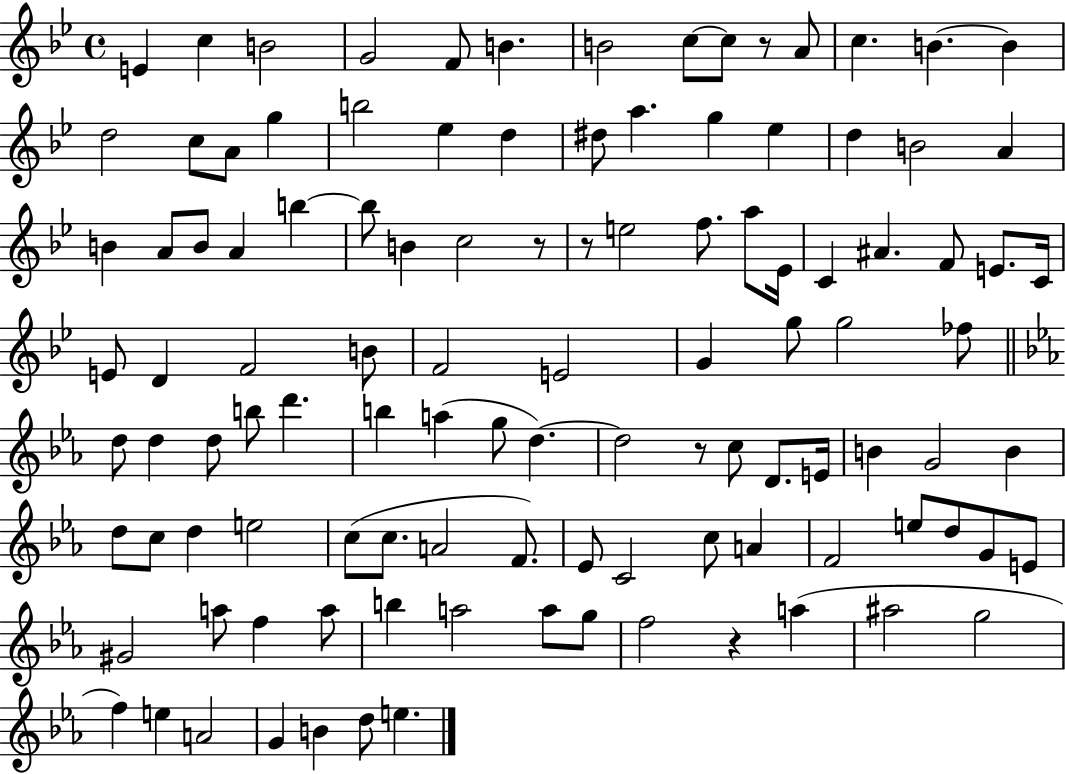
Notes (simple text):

E4/q C5/q B4/h G4/h F4/e B4/q. B4/h C5/e C5/e R/e A4/e C5/q. B4/q. B4/q D5/h C5/e A4/e G5/q B5/h Eb5/q D5/q D#5/e A5/q. G5/q Eb5/q D5/q B4/h A4/q B4/q A4/e B4/e A4/q B5/q B5/e B4/q C5/h R/e R/e E5/h F5/e. A5/e Eb4/s C4/q A#4/q. F4/e E4/e. C4/s E4/e D4/q F4/h B4/e F4/h E4/h G4/q G5/e G5/h Fb5/e D5/e D5/q D5/e B5/e D6/q. B5/q A5/q G5/e D5/q. D5/h R/e C5/e D4/e. E4/s B4/q G4/h B4/q D5/e C5/e D5/q E5/h C5/e C5/e. A4/h F4/e. Eb4/e C4/h C5/e A4/q F4/h E5/e D5/e G4/e E4/e G#4/h A5/e F5/q A5/e B5/q A5/h A5/e G5/e F5/h R/q A5/q A#5/h G5/h F5/q E5/q A4/h G4/q B4/q D5/e E5/q.